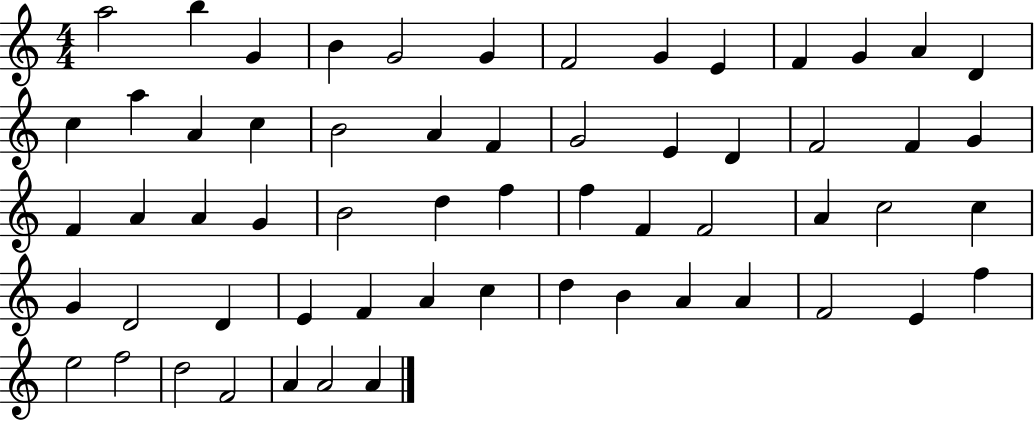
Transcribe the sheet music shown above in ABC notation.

X:1
T:
M:4/4
L:1/8
K:C
a4 b2 G2 | B2 G4 G2 | F4 G2 E2 | F2 G2 A2 D2 |
c2 a2 A2 c2 | B4 A2 F2 | G4 E2 D2 | F4 F2 G2 |
F2 A2 A2 G2 | B4 d2 f2 | f2 F2 F4 | A2 c4 c2 |
G2 D4 D2 | E2 F2 A2 c2 | d2 B2 A2 A2 | F4 E2 f2 |
e4 f4 | d4 F4 | A2 A4 A2 |]